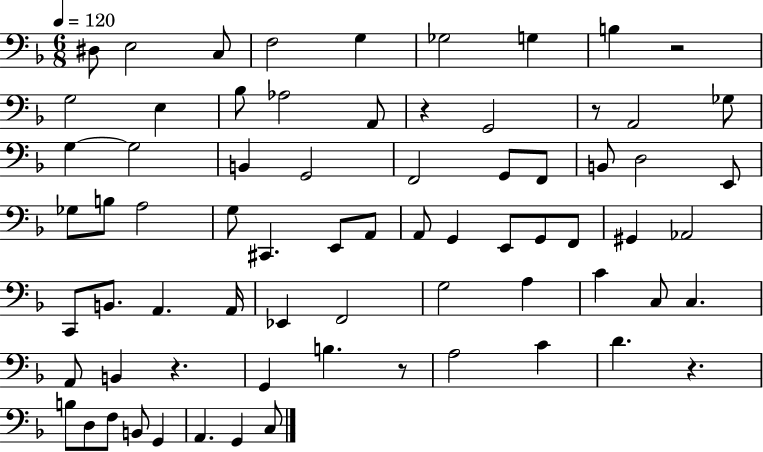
{
  \clef bass
  \numericTimeSignature
  \time 6/8
  \key f \major
  \tempo 4 = 120
  dis8 e2 c8 | f2 g4 | ges2 g4 | b4 r2 | \break g2 e4 | bes8 aes2 a,8 | r4 g,2 | r8 a,2 ges8 | \break g4~ g2 | b,4 g,2 | f,2 g,8 f,8 | b,8 d2 e,8 | \break ges8 b8 a2 | g8 cis,4. e,8 a,8 | a,8 g,4 e,8 g,8 f,8 | gis,4 aes,2 | \break c,8 b,8. a,4. a,16 | ees,4 f,2 | g2 a4 | c'4 c8 c4. | \break a,8 b,4 r4. | g,4 b4. r8 | a2 c'4 | d'4. r4. | \break b8 d8 f8 b,8 g,4 | a,4. g,4 c8 | \bar "|."
}